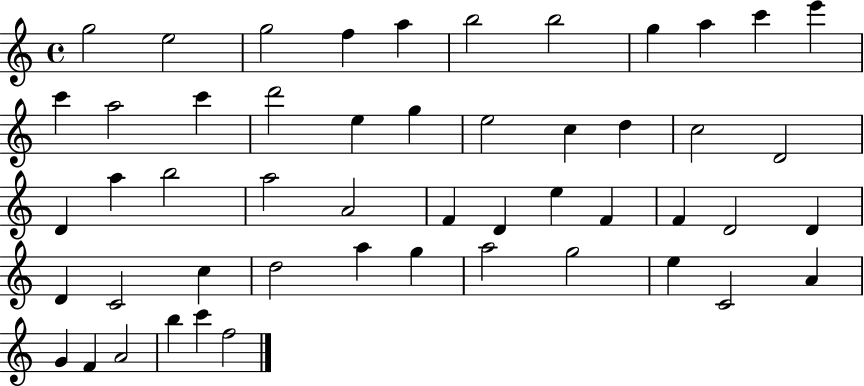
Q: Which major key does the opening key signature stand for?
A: C major